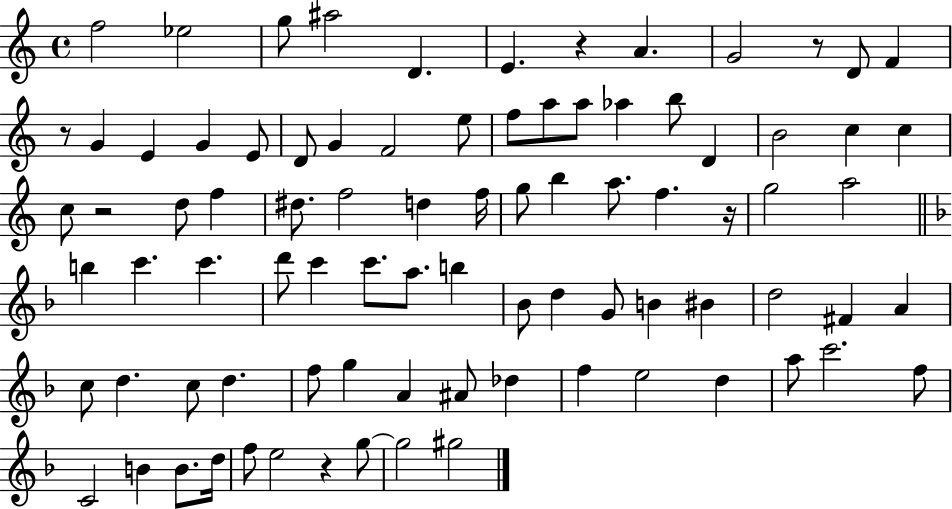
X:1
T:
M:C
L:1/8
K:C
f4 _e4 | g ^a4 D3 | E3 z2 A3 | G4 z D F2 |
z G2 E2 G2 E | D G2 F4 e | f a a _a2 b D2 | B4 c2 c2 |
c z4 d f2 | ^d3/2 f4 =d2 f/2 | g b2 a3/2 f3 z/2 | g4 a4 ||
K:Dm
=b2 c'3 c'3 | d' c'2 c'3/2 a3/2 =b2 | B d2 G =B2 ^B2 | d4 ^F2 A2 |
c d3 c d3 | f g2 A2 ^A _d2 | f2 e4 d2 | a c'6 f |
C4 =B2 =B3/2 d/2 | f e4 z2 g- | g4 ^g4 |]